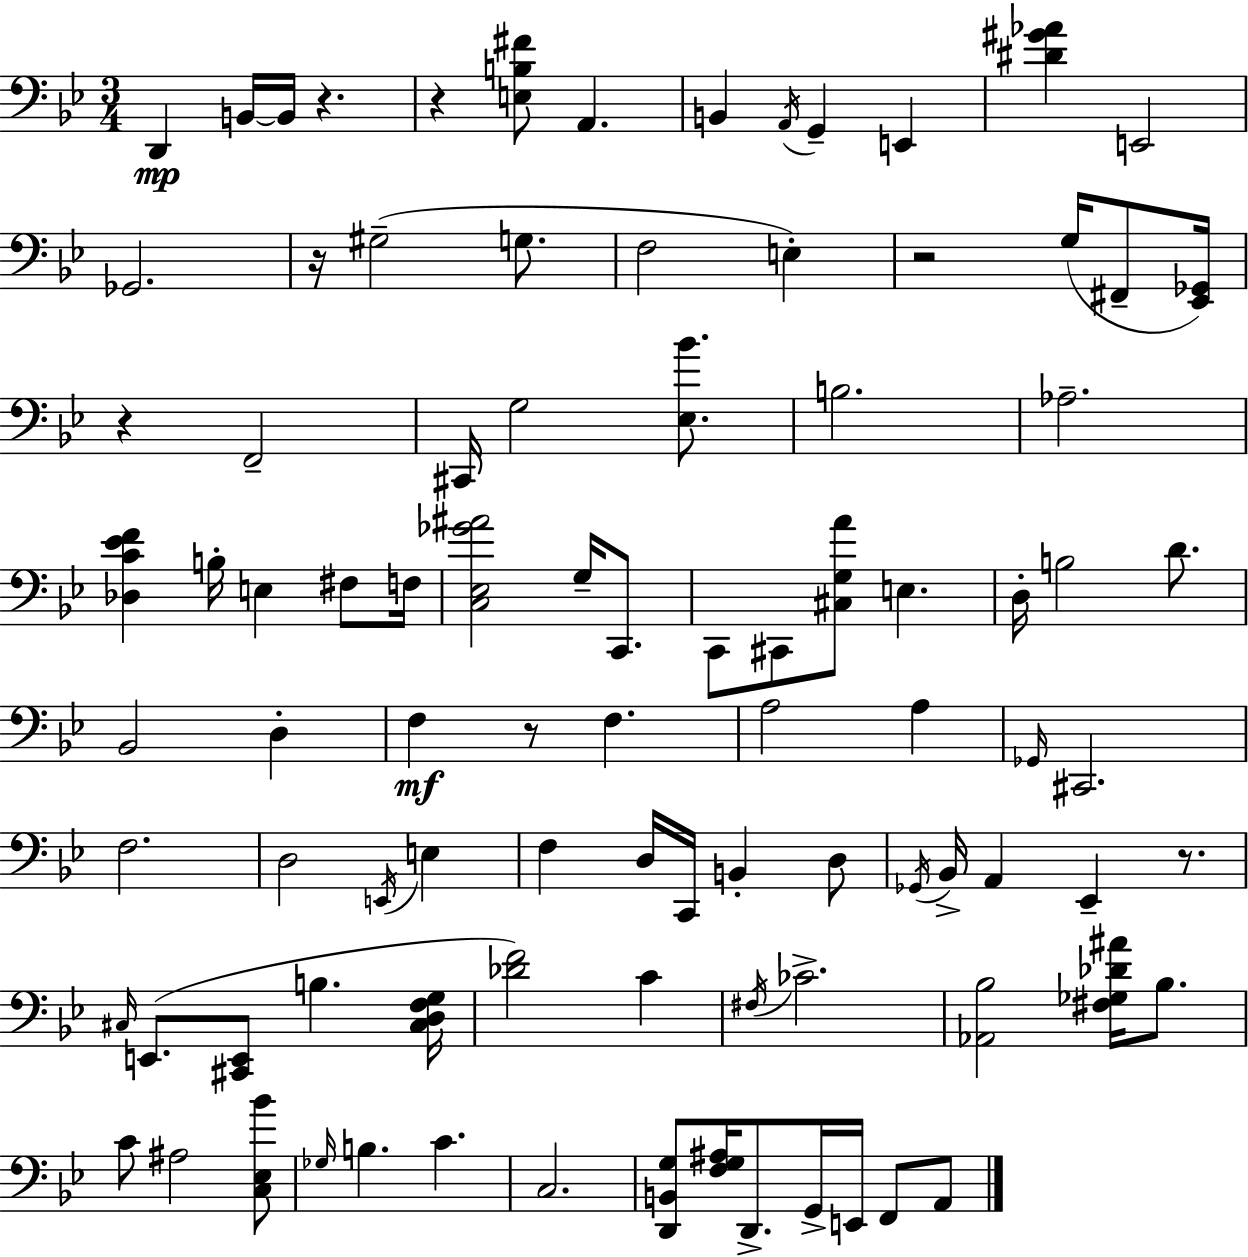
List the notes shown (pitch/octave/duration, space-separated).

D2/q B2/s B2/s R/q. R/q [E3,B3,F#4]/e A2/q. B2/q {A2/s} G2/q E2/q [D#4,G#4,Ab4]/q E2/h Gb2/h. R/s G#3/h G3/e. F3/h E3/q R/h G3/s F#2/e [Eb2,Gb2]/s R/q F2/h C#2/s G3/h [Eb3,Bb4]/e. B3/h. Ab3/h. [Db3,C4,Eb4,F4]/q B3/s E3/q F#3/e F3/s [C3,Eb3,Gb4,A#4]/h G3/s C2/e. C2/e C#2/e [C#3,G3,A4]/e E3/q. D3/s B3/h D4/e. Bb2/h D3/q F3/q R/e F3/q. A3/h A3/q {Gb2/s} C#2/h. F3/h. D3/h {E2/s} E3/q F3/q D3/s C2/s B2/q D3/e {Gb2/s} Bb2/s A2/q Eb2/q R/e. {C#3/s} E2/e. [C#2,E2]/e B3/q. [C#3,D3,F3,G3]/s [Db4,F4]/h C4/q {F#3/s} Cb4/h. [Ab2,Bb3]/h [F#3,Gb3,Db4,A#4]/s Bb3/e. C4/e A#3/h [C3,Eb3,Bb4]/e {Gb3/s} B3/q. C4/q. C3/h. [D2,B2,G3]/e [F3,G3,A#3]/s D2/e. G2/s E2/s F2/e A2/e